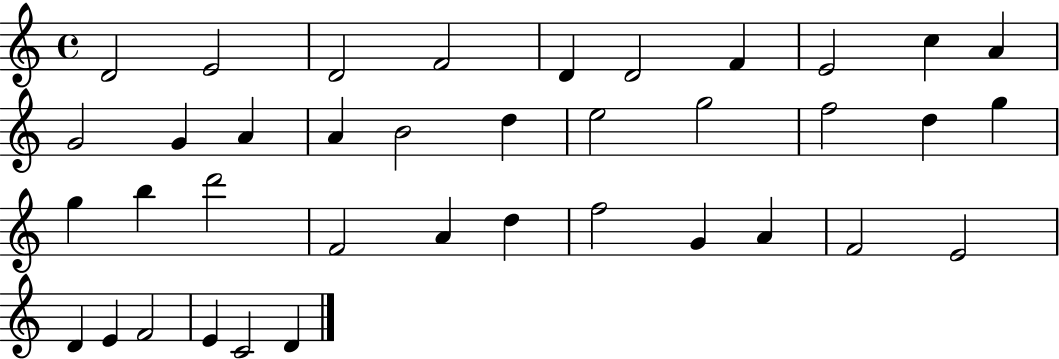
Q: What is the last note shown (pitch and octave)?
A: D4